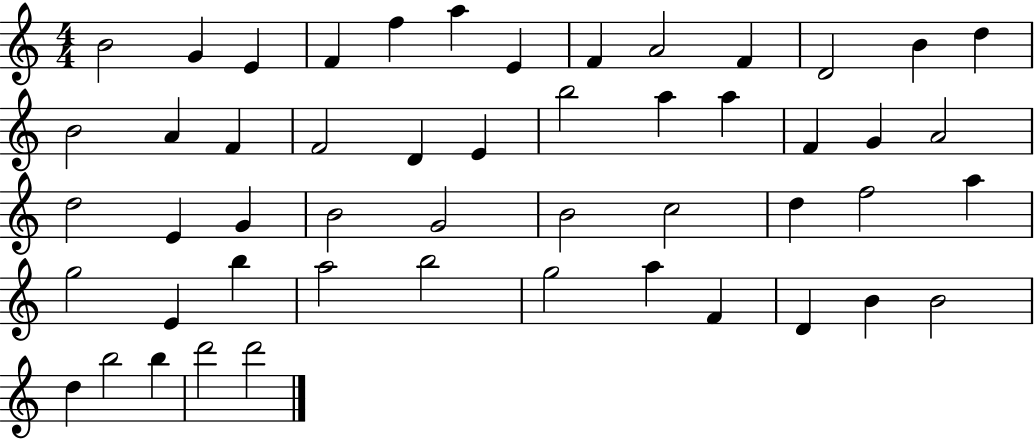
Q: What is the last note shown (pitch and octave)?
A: D6